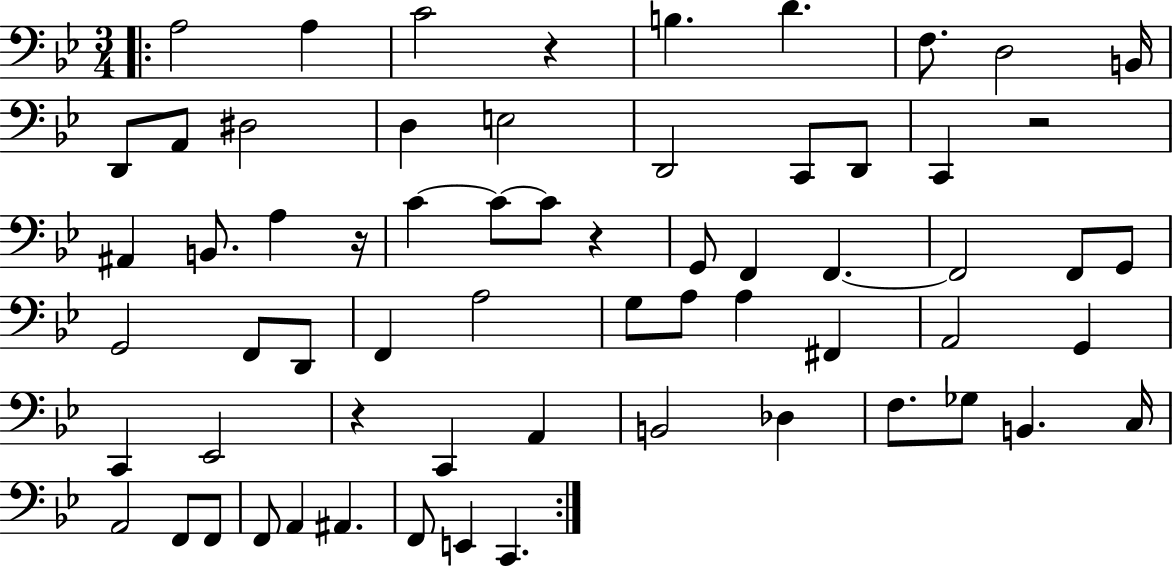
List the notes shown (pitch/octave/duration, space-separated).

A3/h A3/q C4/h R/q B3/q. D4/q. F3/e. D3/h B2/s D2/e A2/e D#3/h D3/q E3/h D2/h C2/e D2/e C2/q R/h A#2/q B2/e. A3/q R/s C4/q C4/e C4/e R/q G2/e F2/q F2/q. F2/h F2/e G2/e G2/h F2/e D2/e F2/q A3/h G3/e A3/e A3/q F#2/q A2/h G2/q C2/q Eb2/h R/q C2/q A2/q B2/h Db3/q F3/e. Gb3/e B2/q. C3/s A2/h F2/e F2/e F2/e A2/q A#2/q. F2/e E2/q C2/q.